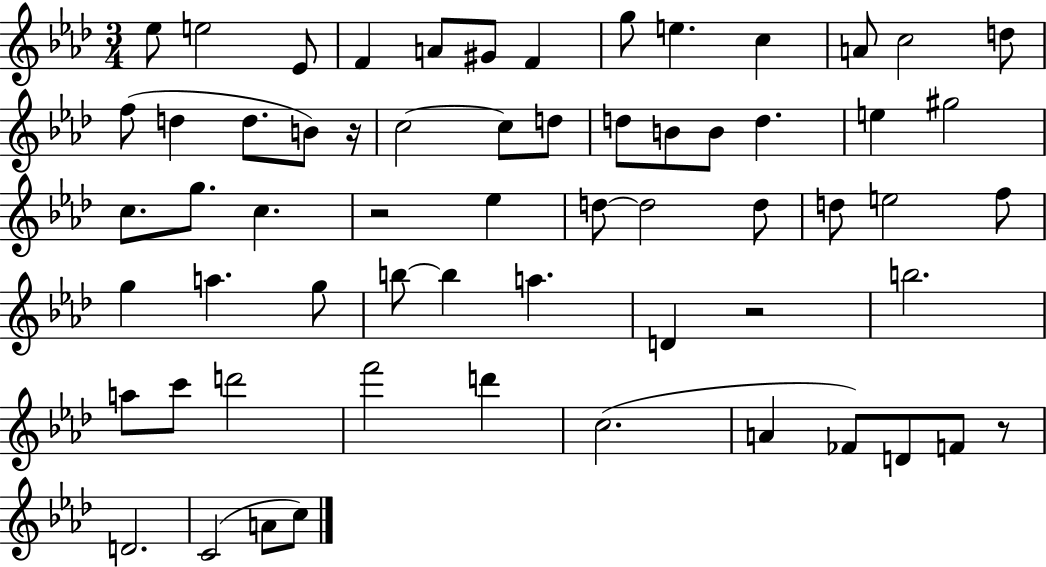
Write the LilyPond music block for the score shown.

{
  \clef treble
  \numericTimeSignature
  \time 3/4
  \key aes \major
  ees''8 e''2 ees'8 | f'4 a'8 gis'8 f'4 | g''8 e''4. c''4 | a'8 c''2 d''8 | \break f''8( d''4 d''8. b'8) r16 | c''2~ c''8 d''8 | d''8 b'8 b'8 d''4. | e''4 gis''2 | \break c''8. g''8. c''4. | r2 ees''4 | d''8~ d''2 d''8 | d''8 e''2 f''8 | \break g''4 a''4. g''8 | b''8~ b''4 a''4. | d'4 r2 | b''2. | \break a''8 c'''8 d'''2 | f'''2 d'''4 | c''2.( | a'4 fes'8) d'8 f'8 r8 | \break d'2. | c'2( a'8 c''8) | \bar "|."
}